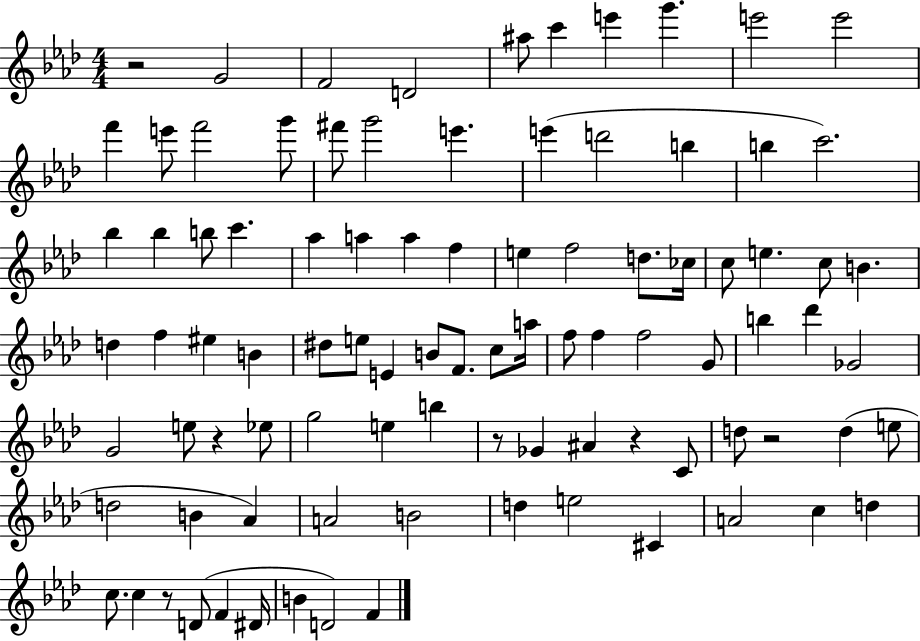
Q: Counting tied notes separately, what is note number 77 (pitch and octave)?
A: C5